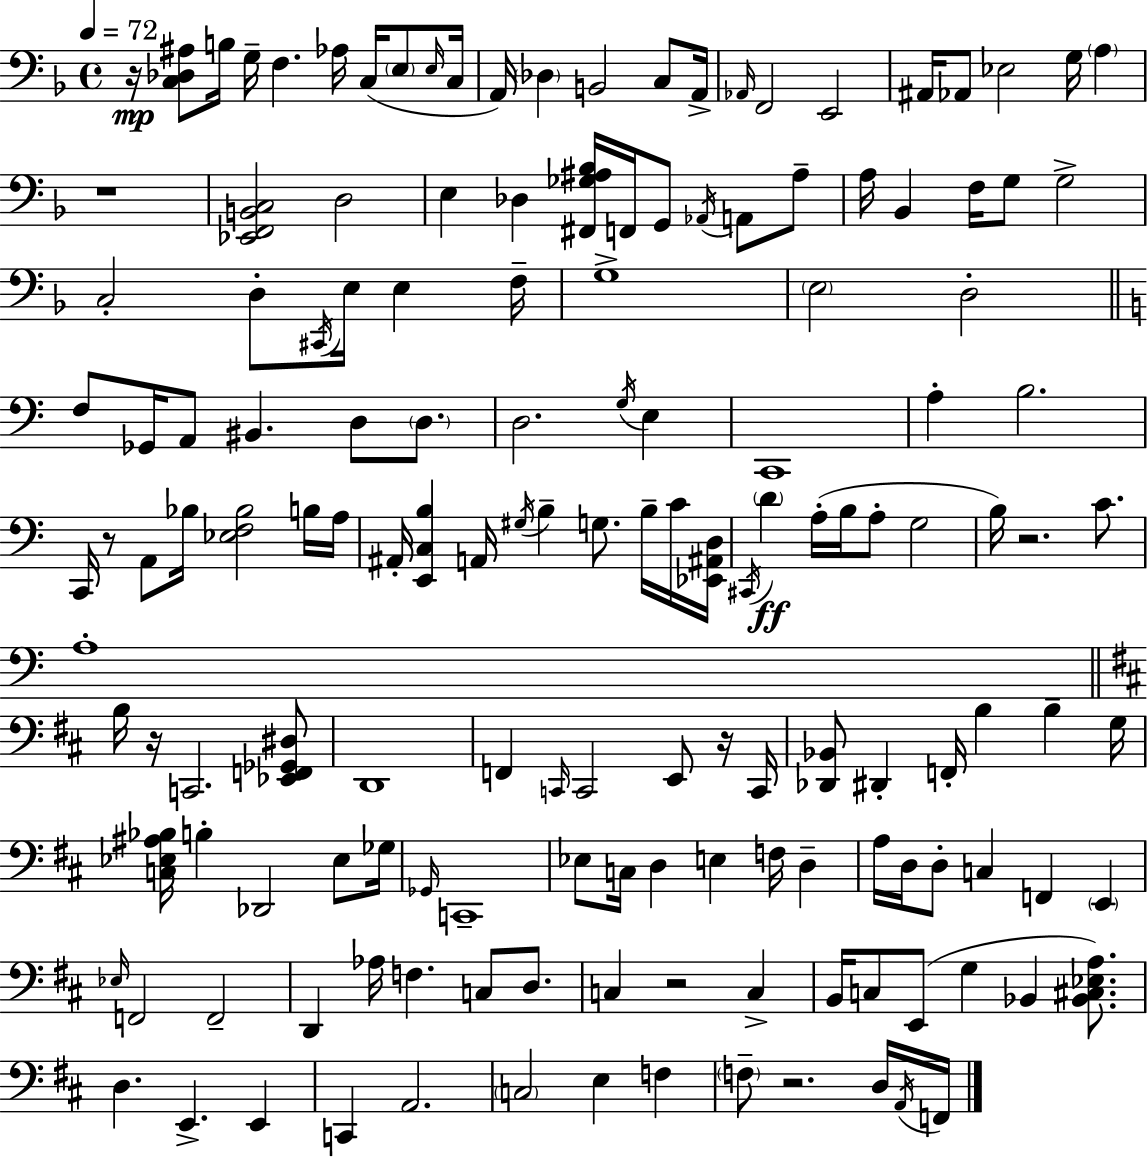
R/s [C3,Db3,A#3]/e B3/s G3/s F3/q. Ab3/s C3/s E3/e {E3/s} C3/s A2/s Db3/q B2/h C3/e A2/s {Ab2/s} F2/h E2/h A#2/s Ab2/e Eb3/h G3/s A3/q R/w [Eb2,F2,B2,C3]/h D3/h E3/q Db3/q [F#2,Gb3,A#3,Bb3]/s F2/s G2/e {Ab2/s} A2/e A#3/e A3/s Bb2/q F3/s G3/e G3/h C3/h D3/e {C#2/s} E3/s E3/q F3/s G3/w E3/h D3/h F3/e Gb2/s A2/e B#2/q. D3/e D3/e. D3/h. {G3/s} E3/q C2/w A3/q B3/h. C2/s R/e A2/e Bb3/s [Eb3,F3,Bb3]/h B3/s A3/s A#2/s [E2,C3,B3]/q A2/s {G#3/s} B3/q G3/e. B3/s C4/s [Eb2,A#2,D3]/s {C#2/s} D4/q A3/s B3/s A3/e G3/h B3/s R/h. C4/e. A3/w B3/s R/s C2/h. [Eb2,F2,Gb2,D#3]/e D2/w F2/q {C2/s} C2/h E2/e R/s C2/s [Db2,Bb2]/e D#2/q F2/s B3/q B3/q G3/s [C3,Eb3,A#3,Bb3]/s B3/q Db2/h Eb3/e Gb3/s {Gb2/s} C2/w Eb3/e C3/s D3/q E3/q F3/s D3/q A3/s D3/s D3/e C3/q F2/q E2/q {Eb3/s} F2/h F2/h D2/q Ab3/s F3/q. C3/e D3/e. C3/q R/h C3/q B2/s C3/e E2/e G3/q Bb2/q [Bb2,C#3,Eb3,A3]/e. D3/q. E2/q. E2/q C2/q A2/h. C3/h E3/q F3/q F3/e R/h. D3/s {A2/s} F2/s